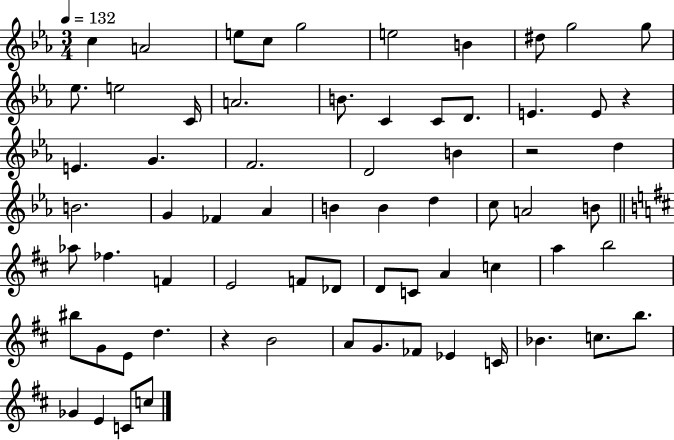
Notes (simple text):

C5/q A4/h E5/e C5/e G5/h E5/h B4/q D#5/e G5/h G5/e Eb5/e. E5/h C4/s A4/h. B4/e. C4/q C4/e D4/e. E4/q. E4/e R/q E4/q. G4/q. F4/h. D4/h B4/q R/h D5/q B4/h. G4/q Fb4/q Ab4/q B4/q B4/q D5/q C5/e A4/h B4/e Ab5/e Fb5/q. F4/q E4/h F4/e Db4/e D4/e C4/e A4/q C5/q A5/q B5/h B#5/e G4/e E4/e D5/q. R/q B4/h A4/e G4/e. Fb4/e Eb4/q C4/s Bb4/q. C5/e. B5/e. Gb4/q E4/q C4/e C5/e